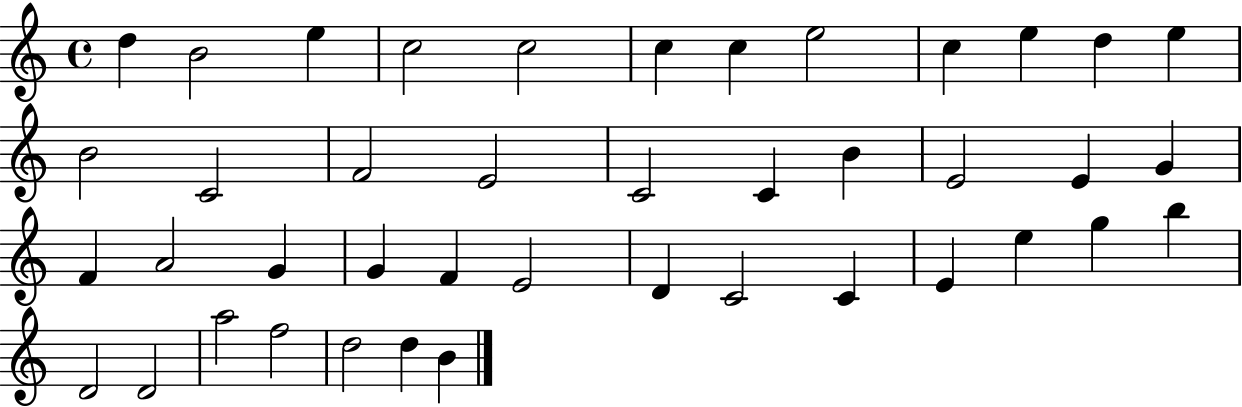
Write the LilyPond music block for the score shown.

{
  \clef treble
  \time 4/4
  \defaultTimeSignature
  \key c \major
  d''4 b'2 e''4 | c''2 c''2 | c''4 c''4 e''2 | c''4 e''4 d''4 e''4 | \break b'2 c'2 | f'2 e'2 | c'2 c'4 b'4 | e'2 e'4 g'4 | \break f'4 a'2 g'4 | g'4 f'4 e'2 | d'4 c'2 c'4 | e'4 e''4 g''4 b''4 | \break d'2 d'2 | a''2 f''2 | d''2 d''4 b'4 | \bar "|."
}